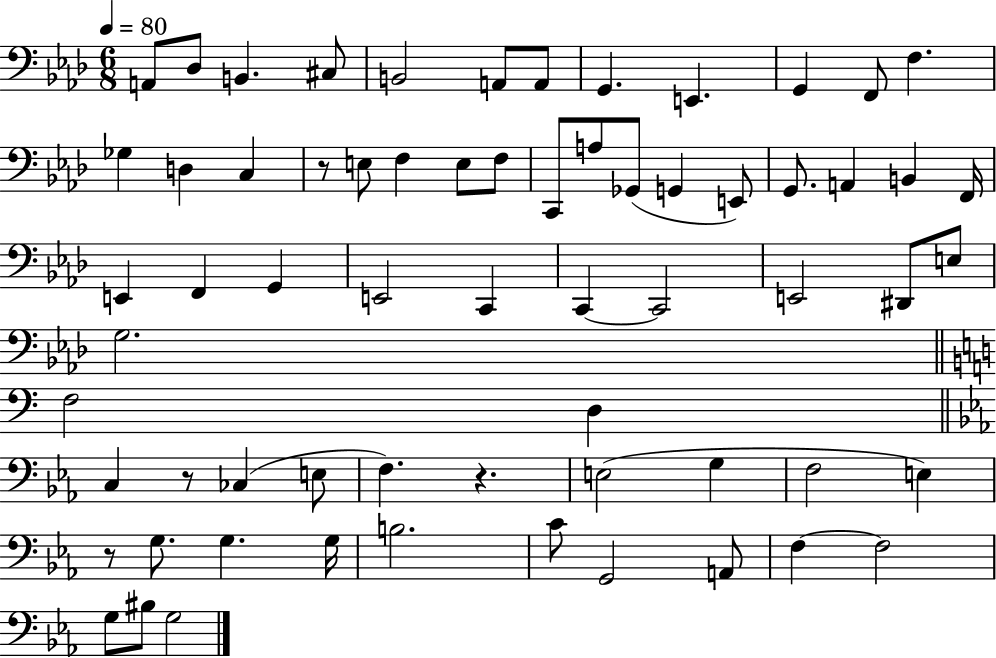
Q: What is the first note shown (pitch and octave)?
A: A2